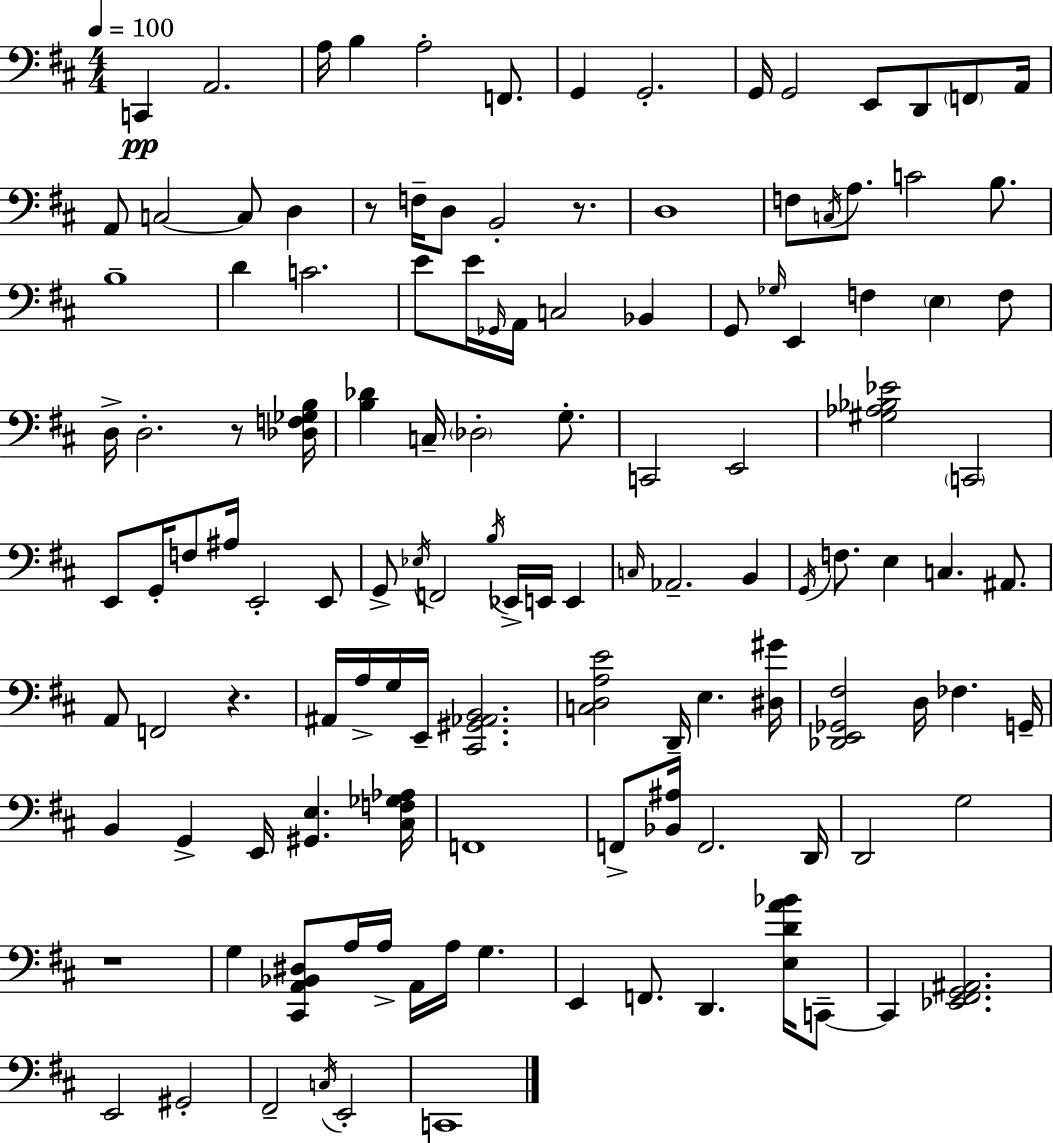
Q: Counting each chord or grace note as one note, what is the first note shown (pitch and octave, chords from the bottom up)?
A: C2